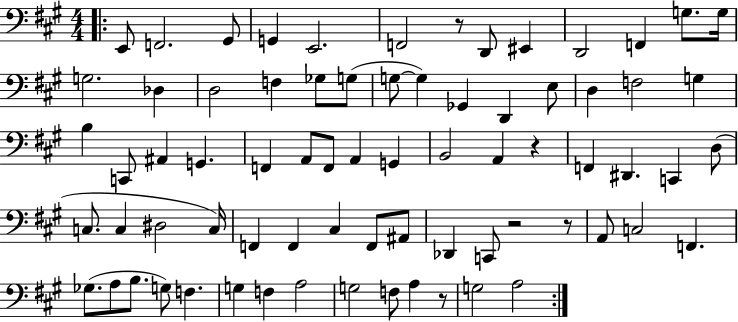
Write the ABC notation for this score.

X:1
T:
M:4/4
L:1/8
K:A clef=bass
|: E,, =F,,6 G,, | =G,,2 E,,6 | =F,,4 z D,, ^E,,2 | D,,4 =F,,2 =G,3/2 =G,/2 |
=G,6 _D,2 | D,4 =F,2 _G, (=G, | =G,- =G,2) _G,,2 D,,2 E, | D,2 =F,4 =G,2 |
B,2 =C,, ^A,,2 =G,,3 | =F,,2 A,, =F,, A,,2 =G,,2 | B,,4 A,,2 z2 | =F,,2 ^D,,3 =C,,2 (=D, |
=C,3/2 =C,2 ^D,4 =C,/2) | =F,,2 =F,,2 C,2 =F,, ^A,, | _D,,2 =C,, z4 z | A,, =C,4 =F,,3 |
(_G,3/2 A, B,3/2 =G,) =F,3 | =G,2 =F,2 A,4 | =G,4 =F, A,2 z | =G,4 A,4 :|